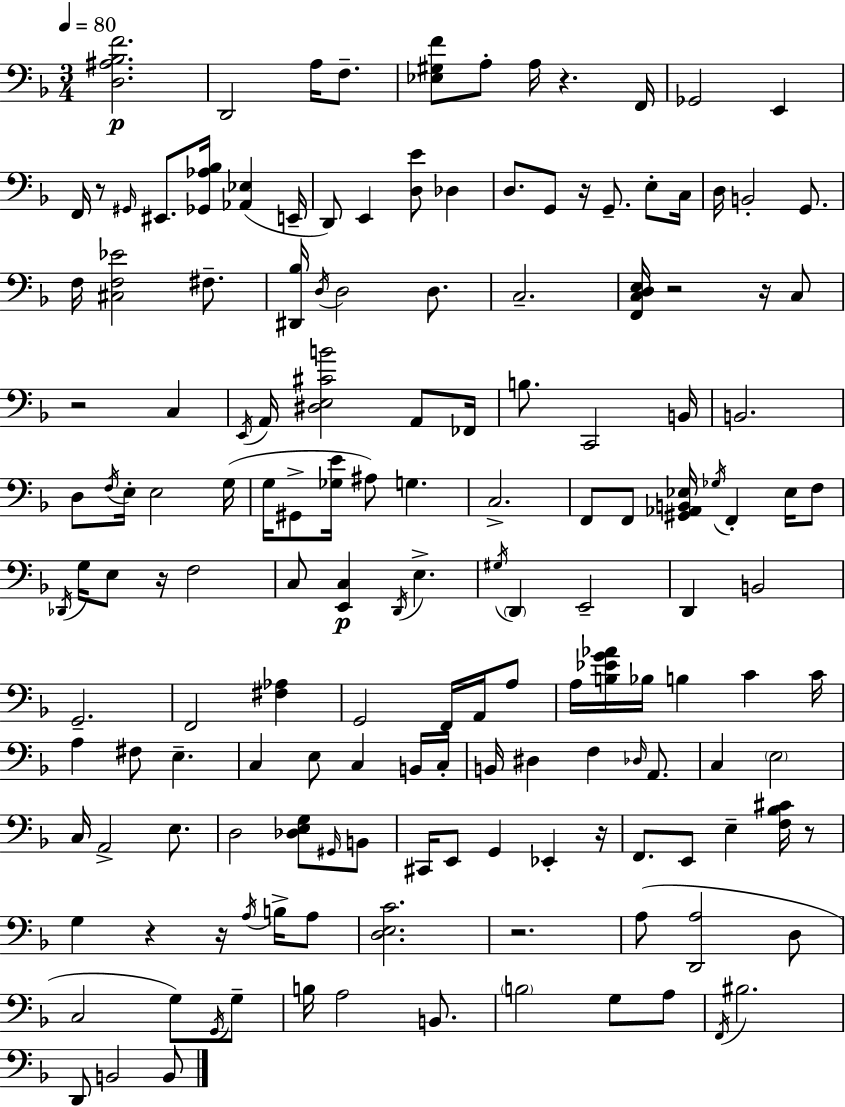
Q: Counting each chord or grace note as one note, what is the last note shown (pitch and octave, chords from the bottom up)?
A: B2